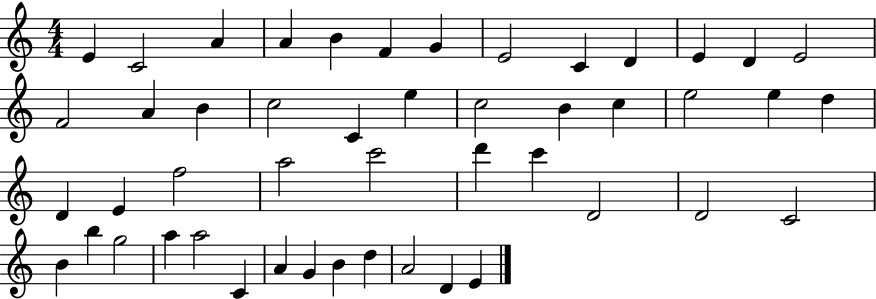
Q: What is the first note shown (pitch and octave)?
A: E4